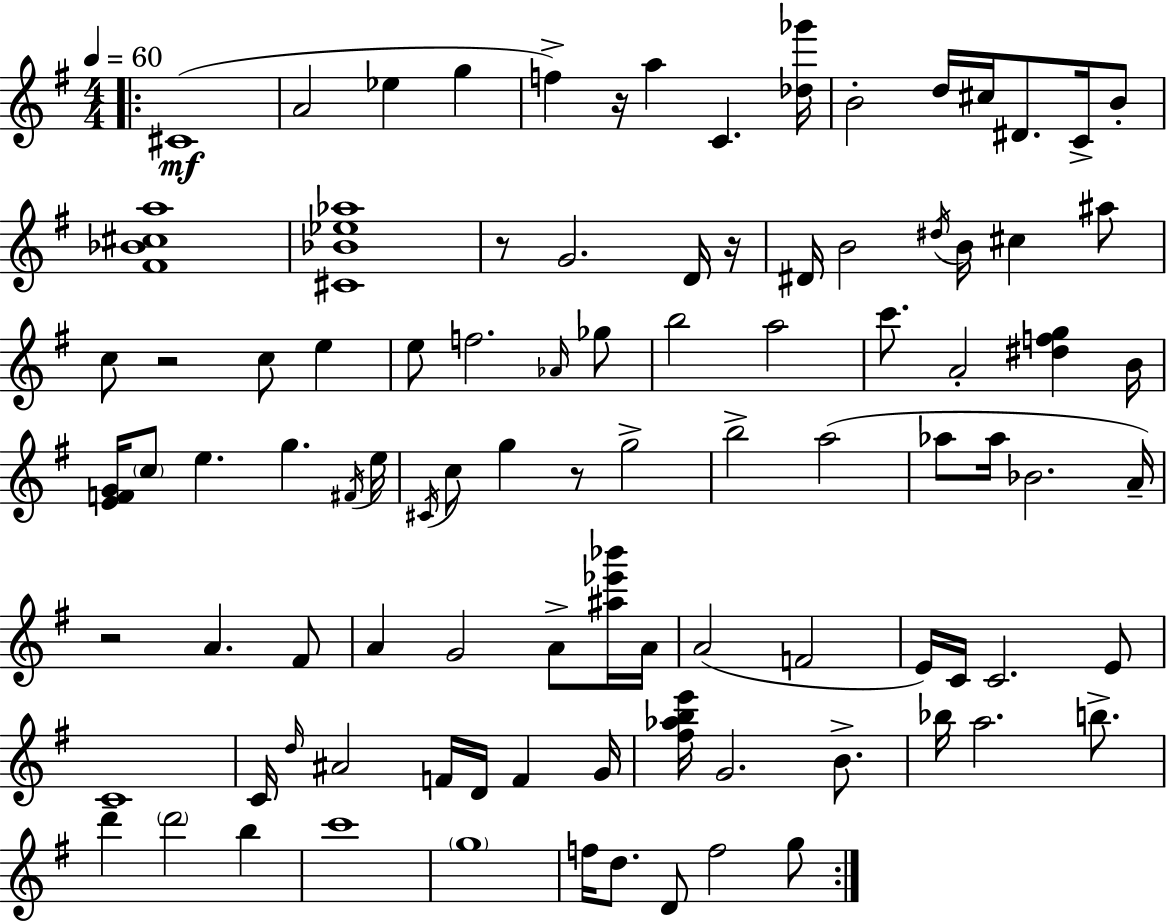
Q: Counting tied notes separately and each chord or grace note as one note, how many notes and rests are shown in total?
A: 96